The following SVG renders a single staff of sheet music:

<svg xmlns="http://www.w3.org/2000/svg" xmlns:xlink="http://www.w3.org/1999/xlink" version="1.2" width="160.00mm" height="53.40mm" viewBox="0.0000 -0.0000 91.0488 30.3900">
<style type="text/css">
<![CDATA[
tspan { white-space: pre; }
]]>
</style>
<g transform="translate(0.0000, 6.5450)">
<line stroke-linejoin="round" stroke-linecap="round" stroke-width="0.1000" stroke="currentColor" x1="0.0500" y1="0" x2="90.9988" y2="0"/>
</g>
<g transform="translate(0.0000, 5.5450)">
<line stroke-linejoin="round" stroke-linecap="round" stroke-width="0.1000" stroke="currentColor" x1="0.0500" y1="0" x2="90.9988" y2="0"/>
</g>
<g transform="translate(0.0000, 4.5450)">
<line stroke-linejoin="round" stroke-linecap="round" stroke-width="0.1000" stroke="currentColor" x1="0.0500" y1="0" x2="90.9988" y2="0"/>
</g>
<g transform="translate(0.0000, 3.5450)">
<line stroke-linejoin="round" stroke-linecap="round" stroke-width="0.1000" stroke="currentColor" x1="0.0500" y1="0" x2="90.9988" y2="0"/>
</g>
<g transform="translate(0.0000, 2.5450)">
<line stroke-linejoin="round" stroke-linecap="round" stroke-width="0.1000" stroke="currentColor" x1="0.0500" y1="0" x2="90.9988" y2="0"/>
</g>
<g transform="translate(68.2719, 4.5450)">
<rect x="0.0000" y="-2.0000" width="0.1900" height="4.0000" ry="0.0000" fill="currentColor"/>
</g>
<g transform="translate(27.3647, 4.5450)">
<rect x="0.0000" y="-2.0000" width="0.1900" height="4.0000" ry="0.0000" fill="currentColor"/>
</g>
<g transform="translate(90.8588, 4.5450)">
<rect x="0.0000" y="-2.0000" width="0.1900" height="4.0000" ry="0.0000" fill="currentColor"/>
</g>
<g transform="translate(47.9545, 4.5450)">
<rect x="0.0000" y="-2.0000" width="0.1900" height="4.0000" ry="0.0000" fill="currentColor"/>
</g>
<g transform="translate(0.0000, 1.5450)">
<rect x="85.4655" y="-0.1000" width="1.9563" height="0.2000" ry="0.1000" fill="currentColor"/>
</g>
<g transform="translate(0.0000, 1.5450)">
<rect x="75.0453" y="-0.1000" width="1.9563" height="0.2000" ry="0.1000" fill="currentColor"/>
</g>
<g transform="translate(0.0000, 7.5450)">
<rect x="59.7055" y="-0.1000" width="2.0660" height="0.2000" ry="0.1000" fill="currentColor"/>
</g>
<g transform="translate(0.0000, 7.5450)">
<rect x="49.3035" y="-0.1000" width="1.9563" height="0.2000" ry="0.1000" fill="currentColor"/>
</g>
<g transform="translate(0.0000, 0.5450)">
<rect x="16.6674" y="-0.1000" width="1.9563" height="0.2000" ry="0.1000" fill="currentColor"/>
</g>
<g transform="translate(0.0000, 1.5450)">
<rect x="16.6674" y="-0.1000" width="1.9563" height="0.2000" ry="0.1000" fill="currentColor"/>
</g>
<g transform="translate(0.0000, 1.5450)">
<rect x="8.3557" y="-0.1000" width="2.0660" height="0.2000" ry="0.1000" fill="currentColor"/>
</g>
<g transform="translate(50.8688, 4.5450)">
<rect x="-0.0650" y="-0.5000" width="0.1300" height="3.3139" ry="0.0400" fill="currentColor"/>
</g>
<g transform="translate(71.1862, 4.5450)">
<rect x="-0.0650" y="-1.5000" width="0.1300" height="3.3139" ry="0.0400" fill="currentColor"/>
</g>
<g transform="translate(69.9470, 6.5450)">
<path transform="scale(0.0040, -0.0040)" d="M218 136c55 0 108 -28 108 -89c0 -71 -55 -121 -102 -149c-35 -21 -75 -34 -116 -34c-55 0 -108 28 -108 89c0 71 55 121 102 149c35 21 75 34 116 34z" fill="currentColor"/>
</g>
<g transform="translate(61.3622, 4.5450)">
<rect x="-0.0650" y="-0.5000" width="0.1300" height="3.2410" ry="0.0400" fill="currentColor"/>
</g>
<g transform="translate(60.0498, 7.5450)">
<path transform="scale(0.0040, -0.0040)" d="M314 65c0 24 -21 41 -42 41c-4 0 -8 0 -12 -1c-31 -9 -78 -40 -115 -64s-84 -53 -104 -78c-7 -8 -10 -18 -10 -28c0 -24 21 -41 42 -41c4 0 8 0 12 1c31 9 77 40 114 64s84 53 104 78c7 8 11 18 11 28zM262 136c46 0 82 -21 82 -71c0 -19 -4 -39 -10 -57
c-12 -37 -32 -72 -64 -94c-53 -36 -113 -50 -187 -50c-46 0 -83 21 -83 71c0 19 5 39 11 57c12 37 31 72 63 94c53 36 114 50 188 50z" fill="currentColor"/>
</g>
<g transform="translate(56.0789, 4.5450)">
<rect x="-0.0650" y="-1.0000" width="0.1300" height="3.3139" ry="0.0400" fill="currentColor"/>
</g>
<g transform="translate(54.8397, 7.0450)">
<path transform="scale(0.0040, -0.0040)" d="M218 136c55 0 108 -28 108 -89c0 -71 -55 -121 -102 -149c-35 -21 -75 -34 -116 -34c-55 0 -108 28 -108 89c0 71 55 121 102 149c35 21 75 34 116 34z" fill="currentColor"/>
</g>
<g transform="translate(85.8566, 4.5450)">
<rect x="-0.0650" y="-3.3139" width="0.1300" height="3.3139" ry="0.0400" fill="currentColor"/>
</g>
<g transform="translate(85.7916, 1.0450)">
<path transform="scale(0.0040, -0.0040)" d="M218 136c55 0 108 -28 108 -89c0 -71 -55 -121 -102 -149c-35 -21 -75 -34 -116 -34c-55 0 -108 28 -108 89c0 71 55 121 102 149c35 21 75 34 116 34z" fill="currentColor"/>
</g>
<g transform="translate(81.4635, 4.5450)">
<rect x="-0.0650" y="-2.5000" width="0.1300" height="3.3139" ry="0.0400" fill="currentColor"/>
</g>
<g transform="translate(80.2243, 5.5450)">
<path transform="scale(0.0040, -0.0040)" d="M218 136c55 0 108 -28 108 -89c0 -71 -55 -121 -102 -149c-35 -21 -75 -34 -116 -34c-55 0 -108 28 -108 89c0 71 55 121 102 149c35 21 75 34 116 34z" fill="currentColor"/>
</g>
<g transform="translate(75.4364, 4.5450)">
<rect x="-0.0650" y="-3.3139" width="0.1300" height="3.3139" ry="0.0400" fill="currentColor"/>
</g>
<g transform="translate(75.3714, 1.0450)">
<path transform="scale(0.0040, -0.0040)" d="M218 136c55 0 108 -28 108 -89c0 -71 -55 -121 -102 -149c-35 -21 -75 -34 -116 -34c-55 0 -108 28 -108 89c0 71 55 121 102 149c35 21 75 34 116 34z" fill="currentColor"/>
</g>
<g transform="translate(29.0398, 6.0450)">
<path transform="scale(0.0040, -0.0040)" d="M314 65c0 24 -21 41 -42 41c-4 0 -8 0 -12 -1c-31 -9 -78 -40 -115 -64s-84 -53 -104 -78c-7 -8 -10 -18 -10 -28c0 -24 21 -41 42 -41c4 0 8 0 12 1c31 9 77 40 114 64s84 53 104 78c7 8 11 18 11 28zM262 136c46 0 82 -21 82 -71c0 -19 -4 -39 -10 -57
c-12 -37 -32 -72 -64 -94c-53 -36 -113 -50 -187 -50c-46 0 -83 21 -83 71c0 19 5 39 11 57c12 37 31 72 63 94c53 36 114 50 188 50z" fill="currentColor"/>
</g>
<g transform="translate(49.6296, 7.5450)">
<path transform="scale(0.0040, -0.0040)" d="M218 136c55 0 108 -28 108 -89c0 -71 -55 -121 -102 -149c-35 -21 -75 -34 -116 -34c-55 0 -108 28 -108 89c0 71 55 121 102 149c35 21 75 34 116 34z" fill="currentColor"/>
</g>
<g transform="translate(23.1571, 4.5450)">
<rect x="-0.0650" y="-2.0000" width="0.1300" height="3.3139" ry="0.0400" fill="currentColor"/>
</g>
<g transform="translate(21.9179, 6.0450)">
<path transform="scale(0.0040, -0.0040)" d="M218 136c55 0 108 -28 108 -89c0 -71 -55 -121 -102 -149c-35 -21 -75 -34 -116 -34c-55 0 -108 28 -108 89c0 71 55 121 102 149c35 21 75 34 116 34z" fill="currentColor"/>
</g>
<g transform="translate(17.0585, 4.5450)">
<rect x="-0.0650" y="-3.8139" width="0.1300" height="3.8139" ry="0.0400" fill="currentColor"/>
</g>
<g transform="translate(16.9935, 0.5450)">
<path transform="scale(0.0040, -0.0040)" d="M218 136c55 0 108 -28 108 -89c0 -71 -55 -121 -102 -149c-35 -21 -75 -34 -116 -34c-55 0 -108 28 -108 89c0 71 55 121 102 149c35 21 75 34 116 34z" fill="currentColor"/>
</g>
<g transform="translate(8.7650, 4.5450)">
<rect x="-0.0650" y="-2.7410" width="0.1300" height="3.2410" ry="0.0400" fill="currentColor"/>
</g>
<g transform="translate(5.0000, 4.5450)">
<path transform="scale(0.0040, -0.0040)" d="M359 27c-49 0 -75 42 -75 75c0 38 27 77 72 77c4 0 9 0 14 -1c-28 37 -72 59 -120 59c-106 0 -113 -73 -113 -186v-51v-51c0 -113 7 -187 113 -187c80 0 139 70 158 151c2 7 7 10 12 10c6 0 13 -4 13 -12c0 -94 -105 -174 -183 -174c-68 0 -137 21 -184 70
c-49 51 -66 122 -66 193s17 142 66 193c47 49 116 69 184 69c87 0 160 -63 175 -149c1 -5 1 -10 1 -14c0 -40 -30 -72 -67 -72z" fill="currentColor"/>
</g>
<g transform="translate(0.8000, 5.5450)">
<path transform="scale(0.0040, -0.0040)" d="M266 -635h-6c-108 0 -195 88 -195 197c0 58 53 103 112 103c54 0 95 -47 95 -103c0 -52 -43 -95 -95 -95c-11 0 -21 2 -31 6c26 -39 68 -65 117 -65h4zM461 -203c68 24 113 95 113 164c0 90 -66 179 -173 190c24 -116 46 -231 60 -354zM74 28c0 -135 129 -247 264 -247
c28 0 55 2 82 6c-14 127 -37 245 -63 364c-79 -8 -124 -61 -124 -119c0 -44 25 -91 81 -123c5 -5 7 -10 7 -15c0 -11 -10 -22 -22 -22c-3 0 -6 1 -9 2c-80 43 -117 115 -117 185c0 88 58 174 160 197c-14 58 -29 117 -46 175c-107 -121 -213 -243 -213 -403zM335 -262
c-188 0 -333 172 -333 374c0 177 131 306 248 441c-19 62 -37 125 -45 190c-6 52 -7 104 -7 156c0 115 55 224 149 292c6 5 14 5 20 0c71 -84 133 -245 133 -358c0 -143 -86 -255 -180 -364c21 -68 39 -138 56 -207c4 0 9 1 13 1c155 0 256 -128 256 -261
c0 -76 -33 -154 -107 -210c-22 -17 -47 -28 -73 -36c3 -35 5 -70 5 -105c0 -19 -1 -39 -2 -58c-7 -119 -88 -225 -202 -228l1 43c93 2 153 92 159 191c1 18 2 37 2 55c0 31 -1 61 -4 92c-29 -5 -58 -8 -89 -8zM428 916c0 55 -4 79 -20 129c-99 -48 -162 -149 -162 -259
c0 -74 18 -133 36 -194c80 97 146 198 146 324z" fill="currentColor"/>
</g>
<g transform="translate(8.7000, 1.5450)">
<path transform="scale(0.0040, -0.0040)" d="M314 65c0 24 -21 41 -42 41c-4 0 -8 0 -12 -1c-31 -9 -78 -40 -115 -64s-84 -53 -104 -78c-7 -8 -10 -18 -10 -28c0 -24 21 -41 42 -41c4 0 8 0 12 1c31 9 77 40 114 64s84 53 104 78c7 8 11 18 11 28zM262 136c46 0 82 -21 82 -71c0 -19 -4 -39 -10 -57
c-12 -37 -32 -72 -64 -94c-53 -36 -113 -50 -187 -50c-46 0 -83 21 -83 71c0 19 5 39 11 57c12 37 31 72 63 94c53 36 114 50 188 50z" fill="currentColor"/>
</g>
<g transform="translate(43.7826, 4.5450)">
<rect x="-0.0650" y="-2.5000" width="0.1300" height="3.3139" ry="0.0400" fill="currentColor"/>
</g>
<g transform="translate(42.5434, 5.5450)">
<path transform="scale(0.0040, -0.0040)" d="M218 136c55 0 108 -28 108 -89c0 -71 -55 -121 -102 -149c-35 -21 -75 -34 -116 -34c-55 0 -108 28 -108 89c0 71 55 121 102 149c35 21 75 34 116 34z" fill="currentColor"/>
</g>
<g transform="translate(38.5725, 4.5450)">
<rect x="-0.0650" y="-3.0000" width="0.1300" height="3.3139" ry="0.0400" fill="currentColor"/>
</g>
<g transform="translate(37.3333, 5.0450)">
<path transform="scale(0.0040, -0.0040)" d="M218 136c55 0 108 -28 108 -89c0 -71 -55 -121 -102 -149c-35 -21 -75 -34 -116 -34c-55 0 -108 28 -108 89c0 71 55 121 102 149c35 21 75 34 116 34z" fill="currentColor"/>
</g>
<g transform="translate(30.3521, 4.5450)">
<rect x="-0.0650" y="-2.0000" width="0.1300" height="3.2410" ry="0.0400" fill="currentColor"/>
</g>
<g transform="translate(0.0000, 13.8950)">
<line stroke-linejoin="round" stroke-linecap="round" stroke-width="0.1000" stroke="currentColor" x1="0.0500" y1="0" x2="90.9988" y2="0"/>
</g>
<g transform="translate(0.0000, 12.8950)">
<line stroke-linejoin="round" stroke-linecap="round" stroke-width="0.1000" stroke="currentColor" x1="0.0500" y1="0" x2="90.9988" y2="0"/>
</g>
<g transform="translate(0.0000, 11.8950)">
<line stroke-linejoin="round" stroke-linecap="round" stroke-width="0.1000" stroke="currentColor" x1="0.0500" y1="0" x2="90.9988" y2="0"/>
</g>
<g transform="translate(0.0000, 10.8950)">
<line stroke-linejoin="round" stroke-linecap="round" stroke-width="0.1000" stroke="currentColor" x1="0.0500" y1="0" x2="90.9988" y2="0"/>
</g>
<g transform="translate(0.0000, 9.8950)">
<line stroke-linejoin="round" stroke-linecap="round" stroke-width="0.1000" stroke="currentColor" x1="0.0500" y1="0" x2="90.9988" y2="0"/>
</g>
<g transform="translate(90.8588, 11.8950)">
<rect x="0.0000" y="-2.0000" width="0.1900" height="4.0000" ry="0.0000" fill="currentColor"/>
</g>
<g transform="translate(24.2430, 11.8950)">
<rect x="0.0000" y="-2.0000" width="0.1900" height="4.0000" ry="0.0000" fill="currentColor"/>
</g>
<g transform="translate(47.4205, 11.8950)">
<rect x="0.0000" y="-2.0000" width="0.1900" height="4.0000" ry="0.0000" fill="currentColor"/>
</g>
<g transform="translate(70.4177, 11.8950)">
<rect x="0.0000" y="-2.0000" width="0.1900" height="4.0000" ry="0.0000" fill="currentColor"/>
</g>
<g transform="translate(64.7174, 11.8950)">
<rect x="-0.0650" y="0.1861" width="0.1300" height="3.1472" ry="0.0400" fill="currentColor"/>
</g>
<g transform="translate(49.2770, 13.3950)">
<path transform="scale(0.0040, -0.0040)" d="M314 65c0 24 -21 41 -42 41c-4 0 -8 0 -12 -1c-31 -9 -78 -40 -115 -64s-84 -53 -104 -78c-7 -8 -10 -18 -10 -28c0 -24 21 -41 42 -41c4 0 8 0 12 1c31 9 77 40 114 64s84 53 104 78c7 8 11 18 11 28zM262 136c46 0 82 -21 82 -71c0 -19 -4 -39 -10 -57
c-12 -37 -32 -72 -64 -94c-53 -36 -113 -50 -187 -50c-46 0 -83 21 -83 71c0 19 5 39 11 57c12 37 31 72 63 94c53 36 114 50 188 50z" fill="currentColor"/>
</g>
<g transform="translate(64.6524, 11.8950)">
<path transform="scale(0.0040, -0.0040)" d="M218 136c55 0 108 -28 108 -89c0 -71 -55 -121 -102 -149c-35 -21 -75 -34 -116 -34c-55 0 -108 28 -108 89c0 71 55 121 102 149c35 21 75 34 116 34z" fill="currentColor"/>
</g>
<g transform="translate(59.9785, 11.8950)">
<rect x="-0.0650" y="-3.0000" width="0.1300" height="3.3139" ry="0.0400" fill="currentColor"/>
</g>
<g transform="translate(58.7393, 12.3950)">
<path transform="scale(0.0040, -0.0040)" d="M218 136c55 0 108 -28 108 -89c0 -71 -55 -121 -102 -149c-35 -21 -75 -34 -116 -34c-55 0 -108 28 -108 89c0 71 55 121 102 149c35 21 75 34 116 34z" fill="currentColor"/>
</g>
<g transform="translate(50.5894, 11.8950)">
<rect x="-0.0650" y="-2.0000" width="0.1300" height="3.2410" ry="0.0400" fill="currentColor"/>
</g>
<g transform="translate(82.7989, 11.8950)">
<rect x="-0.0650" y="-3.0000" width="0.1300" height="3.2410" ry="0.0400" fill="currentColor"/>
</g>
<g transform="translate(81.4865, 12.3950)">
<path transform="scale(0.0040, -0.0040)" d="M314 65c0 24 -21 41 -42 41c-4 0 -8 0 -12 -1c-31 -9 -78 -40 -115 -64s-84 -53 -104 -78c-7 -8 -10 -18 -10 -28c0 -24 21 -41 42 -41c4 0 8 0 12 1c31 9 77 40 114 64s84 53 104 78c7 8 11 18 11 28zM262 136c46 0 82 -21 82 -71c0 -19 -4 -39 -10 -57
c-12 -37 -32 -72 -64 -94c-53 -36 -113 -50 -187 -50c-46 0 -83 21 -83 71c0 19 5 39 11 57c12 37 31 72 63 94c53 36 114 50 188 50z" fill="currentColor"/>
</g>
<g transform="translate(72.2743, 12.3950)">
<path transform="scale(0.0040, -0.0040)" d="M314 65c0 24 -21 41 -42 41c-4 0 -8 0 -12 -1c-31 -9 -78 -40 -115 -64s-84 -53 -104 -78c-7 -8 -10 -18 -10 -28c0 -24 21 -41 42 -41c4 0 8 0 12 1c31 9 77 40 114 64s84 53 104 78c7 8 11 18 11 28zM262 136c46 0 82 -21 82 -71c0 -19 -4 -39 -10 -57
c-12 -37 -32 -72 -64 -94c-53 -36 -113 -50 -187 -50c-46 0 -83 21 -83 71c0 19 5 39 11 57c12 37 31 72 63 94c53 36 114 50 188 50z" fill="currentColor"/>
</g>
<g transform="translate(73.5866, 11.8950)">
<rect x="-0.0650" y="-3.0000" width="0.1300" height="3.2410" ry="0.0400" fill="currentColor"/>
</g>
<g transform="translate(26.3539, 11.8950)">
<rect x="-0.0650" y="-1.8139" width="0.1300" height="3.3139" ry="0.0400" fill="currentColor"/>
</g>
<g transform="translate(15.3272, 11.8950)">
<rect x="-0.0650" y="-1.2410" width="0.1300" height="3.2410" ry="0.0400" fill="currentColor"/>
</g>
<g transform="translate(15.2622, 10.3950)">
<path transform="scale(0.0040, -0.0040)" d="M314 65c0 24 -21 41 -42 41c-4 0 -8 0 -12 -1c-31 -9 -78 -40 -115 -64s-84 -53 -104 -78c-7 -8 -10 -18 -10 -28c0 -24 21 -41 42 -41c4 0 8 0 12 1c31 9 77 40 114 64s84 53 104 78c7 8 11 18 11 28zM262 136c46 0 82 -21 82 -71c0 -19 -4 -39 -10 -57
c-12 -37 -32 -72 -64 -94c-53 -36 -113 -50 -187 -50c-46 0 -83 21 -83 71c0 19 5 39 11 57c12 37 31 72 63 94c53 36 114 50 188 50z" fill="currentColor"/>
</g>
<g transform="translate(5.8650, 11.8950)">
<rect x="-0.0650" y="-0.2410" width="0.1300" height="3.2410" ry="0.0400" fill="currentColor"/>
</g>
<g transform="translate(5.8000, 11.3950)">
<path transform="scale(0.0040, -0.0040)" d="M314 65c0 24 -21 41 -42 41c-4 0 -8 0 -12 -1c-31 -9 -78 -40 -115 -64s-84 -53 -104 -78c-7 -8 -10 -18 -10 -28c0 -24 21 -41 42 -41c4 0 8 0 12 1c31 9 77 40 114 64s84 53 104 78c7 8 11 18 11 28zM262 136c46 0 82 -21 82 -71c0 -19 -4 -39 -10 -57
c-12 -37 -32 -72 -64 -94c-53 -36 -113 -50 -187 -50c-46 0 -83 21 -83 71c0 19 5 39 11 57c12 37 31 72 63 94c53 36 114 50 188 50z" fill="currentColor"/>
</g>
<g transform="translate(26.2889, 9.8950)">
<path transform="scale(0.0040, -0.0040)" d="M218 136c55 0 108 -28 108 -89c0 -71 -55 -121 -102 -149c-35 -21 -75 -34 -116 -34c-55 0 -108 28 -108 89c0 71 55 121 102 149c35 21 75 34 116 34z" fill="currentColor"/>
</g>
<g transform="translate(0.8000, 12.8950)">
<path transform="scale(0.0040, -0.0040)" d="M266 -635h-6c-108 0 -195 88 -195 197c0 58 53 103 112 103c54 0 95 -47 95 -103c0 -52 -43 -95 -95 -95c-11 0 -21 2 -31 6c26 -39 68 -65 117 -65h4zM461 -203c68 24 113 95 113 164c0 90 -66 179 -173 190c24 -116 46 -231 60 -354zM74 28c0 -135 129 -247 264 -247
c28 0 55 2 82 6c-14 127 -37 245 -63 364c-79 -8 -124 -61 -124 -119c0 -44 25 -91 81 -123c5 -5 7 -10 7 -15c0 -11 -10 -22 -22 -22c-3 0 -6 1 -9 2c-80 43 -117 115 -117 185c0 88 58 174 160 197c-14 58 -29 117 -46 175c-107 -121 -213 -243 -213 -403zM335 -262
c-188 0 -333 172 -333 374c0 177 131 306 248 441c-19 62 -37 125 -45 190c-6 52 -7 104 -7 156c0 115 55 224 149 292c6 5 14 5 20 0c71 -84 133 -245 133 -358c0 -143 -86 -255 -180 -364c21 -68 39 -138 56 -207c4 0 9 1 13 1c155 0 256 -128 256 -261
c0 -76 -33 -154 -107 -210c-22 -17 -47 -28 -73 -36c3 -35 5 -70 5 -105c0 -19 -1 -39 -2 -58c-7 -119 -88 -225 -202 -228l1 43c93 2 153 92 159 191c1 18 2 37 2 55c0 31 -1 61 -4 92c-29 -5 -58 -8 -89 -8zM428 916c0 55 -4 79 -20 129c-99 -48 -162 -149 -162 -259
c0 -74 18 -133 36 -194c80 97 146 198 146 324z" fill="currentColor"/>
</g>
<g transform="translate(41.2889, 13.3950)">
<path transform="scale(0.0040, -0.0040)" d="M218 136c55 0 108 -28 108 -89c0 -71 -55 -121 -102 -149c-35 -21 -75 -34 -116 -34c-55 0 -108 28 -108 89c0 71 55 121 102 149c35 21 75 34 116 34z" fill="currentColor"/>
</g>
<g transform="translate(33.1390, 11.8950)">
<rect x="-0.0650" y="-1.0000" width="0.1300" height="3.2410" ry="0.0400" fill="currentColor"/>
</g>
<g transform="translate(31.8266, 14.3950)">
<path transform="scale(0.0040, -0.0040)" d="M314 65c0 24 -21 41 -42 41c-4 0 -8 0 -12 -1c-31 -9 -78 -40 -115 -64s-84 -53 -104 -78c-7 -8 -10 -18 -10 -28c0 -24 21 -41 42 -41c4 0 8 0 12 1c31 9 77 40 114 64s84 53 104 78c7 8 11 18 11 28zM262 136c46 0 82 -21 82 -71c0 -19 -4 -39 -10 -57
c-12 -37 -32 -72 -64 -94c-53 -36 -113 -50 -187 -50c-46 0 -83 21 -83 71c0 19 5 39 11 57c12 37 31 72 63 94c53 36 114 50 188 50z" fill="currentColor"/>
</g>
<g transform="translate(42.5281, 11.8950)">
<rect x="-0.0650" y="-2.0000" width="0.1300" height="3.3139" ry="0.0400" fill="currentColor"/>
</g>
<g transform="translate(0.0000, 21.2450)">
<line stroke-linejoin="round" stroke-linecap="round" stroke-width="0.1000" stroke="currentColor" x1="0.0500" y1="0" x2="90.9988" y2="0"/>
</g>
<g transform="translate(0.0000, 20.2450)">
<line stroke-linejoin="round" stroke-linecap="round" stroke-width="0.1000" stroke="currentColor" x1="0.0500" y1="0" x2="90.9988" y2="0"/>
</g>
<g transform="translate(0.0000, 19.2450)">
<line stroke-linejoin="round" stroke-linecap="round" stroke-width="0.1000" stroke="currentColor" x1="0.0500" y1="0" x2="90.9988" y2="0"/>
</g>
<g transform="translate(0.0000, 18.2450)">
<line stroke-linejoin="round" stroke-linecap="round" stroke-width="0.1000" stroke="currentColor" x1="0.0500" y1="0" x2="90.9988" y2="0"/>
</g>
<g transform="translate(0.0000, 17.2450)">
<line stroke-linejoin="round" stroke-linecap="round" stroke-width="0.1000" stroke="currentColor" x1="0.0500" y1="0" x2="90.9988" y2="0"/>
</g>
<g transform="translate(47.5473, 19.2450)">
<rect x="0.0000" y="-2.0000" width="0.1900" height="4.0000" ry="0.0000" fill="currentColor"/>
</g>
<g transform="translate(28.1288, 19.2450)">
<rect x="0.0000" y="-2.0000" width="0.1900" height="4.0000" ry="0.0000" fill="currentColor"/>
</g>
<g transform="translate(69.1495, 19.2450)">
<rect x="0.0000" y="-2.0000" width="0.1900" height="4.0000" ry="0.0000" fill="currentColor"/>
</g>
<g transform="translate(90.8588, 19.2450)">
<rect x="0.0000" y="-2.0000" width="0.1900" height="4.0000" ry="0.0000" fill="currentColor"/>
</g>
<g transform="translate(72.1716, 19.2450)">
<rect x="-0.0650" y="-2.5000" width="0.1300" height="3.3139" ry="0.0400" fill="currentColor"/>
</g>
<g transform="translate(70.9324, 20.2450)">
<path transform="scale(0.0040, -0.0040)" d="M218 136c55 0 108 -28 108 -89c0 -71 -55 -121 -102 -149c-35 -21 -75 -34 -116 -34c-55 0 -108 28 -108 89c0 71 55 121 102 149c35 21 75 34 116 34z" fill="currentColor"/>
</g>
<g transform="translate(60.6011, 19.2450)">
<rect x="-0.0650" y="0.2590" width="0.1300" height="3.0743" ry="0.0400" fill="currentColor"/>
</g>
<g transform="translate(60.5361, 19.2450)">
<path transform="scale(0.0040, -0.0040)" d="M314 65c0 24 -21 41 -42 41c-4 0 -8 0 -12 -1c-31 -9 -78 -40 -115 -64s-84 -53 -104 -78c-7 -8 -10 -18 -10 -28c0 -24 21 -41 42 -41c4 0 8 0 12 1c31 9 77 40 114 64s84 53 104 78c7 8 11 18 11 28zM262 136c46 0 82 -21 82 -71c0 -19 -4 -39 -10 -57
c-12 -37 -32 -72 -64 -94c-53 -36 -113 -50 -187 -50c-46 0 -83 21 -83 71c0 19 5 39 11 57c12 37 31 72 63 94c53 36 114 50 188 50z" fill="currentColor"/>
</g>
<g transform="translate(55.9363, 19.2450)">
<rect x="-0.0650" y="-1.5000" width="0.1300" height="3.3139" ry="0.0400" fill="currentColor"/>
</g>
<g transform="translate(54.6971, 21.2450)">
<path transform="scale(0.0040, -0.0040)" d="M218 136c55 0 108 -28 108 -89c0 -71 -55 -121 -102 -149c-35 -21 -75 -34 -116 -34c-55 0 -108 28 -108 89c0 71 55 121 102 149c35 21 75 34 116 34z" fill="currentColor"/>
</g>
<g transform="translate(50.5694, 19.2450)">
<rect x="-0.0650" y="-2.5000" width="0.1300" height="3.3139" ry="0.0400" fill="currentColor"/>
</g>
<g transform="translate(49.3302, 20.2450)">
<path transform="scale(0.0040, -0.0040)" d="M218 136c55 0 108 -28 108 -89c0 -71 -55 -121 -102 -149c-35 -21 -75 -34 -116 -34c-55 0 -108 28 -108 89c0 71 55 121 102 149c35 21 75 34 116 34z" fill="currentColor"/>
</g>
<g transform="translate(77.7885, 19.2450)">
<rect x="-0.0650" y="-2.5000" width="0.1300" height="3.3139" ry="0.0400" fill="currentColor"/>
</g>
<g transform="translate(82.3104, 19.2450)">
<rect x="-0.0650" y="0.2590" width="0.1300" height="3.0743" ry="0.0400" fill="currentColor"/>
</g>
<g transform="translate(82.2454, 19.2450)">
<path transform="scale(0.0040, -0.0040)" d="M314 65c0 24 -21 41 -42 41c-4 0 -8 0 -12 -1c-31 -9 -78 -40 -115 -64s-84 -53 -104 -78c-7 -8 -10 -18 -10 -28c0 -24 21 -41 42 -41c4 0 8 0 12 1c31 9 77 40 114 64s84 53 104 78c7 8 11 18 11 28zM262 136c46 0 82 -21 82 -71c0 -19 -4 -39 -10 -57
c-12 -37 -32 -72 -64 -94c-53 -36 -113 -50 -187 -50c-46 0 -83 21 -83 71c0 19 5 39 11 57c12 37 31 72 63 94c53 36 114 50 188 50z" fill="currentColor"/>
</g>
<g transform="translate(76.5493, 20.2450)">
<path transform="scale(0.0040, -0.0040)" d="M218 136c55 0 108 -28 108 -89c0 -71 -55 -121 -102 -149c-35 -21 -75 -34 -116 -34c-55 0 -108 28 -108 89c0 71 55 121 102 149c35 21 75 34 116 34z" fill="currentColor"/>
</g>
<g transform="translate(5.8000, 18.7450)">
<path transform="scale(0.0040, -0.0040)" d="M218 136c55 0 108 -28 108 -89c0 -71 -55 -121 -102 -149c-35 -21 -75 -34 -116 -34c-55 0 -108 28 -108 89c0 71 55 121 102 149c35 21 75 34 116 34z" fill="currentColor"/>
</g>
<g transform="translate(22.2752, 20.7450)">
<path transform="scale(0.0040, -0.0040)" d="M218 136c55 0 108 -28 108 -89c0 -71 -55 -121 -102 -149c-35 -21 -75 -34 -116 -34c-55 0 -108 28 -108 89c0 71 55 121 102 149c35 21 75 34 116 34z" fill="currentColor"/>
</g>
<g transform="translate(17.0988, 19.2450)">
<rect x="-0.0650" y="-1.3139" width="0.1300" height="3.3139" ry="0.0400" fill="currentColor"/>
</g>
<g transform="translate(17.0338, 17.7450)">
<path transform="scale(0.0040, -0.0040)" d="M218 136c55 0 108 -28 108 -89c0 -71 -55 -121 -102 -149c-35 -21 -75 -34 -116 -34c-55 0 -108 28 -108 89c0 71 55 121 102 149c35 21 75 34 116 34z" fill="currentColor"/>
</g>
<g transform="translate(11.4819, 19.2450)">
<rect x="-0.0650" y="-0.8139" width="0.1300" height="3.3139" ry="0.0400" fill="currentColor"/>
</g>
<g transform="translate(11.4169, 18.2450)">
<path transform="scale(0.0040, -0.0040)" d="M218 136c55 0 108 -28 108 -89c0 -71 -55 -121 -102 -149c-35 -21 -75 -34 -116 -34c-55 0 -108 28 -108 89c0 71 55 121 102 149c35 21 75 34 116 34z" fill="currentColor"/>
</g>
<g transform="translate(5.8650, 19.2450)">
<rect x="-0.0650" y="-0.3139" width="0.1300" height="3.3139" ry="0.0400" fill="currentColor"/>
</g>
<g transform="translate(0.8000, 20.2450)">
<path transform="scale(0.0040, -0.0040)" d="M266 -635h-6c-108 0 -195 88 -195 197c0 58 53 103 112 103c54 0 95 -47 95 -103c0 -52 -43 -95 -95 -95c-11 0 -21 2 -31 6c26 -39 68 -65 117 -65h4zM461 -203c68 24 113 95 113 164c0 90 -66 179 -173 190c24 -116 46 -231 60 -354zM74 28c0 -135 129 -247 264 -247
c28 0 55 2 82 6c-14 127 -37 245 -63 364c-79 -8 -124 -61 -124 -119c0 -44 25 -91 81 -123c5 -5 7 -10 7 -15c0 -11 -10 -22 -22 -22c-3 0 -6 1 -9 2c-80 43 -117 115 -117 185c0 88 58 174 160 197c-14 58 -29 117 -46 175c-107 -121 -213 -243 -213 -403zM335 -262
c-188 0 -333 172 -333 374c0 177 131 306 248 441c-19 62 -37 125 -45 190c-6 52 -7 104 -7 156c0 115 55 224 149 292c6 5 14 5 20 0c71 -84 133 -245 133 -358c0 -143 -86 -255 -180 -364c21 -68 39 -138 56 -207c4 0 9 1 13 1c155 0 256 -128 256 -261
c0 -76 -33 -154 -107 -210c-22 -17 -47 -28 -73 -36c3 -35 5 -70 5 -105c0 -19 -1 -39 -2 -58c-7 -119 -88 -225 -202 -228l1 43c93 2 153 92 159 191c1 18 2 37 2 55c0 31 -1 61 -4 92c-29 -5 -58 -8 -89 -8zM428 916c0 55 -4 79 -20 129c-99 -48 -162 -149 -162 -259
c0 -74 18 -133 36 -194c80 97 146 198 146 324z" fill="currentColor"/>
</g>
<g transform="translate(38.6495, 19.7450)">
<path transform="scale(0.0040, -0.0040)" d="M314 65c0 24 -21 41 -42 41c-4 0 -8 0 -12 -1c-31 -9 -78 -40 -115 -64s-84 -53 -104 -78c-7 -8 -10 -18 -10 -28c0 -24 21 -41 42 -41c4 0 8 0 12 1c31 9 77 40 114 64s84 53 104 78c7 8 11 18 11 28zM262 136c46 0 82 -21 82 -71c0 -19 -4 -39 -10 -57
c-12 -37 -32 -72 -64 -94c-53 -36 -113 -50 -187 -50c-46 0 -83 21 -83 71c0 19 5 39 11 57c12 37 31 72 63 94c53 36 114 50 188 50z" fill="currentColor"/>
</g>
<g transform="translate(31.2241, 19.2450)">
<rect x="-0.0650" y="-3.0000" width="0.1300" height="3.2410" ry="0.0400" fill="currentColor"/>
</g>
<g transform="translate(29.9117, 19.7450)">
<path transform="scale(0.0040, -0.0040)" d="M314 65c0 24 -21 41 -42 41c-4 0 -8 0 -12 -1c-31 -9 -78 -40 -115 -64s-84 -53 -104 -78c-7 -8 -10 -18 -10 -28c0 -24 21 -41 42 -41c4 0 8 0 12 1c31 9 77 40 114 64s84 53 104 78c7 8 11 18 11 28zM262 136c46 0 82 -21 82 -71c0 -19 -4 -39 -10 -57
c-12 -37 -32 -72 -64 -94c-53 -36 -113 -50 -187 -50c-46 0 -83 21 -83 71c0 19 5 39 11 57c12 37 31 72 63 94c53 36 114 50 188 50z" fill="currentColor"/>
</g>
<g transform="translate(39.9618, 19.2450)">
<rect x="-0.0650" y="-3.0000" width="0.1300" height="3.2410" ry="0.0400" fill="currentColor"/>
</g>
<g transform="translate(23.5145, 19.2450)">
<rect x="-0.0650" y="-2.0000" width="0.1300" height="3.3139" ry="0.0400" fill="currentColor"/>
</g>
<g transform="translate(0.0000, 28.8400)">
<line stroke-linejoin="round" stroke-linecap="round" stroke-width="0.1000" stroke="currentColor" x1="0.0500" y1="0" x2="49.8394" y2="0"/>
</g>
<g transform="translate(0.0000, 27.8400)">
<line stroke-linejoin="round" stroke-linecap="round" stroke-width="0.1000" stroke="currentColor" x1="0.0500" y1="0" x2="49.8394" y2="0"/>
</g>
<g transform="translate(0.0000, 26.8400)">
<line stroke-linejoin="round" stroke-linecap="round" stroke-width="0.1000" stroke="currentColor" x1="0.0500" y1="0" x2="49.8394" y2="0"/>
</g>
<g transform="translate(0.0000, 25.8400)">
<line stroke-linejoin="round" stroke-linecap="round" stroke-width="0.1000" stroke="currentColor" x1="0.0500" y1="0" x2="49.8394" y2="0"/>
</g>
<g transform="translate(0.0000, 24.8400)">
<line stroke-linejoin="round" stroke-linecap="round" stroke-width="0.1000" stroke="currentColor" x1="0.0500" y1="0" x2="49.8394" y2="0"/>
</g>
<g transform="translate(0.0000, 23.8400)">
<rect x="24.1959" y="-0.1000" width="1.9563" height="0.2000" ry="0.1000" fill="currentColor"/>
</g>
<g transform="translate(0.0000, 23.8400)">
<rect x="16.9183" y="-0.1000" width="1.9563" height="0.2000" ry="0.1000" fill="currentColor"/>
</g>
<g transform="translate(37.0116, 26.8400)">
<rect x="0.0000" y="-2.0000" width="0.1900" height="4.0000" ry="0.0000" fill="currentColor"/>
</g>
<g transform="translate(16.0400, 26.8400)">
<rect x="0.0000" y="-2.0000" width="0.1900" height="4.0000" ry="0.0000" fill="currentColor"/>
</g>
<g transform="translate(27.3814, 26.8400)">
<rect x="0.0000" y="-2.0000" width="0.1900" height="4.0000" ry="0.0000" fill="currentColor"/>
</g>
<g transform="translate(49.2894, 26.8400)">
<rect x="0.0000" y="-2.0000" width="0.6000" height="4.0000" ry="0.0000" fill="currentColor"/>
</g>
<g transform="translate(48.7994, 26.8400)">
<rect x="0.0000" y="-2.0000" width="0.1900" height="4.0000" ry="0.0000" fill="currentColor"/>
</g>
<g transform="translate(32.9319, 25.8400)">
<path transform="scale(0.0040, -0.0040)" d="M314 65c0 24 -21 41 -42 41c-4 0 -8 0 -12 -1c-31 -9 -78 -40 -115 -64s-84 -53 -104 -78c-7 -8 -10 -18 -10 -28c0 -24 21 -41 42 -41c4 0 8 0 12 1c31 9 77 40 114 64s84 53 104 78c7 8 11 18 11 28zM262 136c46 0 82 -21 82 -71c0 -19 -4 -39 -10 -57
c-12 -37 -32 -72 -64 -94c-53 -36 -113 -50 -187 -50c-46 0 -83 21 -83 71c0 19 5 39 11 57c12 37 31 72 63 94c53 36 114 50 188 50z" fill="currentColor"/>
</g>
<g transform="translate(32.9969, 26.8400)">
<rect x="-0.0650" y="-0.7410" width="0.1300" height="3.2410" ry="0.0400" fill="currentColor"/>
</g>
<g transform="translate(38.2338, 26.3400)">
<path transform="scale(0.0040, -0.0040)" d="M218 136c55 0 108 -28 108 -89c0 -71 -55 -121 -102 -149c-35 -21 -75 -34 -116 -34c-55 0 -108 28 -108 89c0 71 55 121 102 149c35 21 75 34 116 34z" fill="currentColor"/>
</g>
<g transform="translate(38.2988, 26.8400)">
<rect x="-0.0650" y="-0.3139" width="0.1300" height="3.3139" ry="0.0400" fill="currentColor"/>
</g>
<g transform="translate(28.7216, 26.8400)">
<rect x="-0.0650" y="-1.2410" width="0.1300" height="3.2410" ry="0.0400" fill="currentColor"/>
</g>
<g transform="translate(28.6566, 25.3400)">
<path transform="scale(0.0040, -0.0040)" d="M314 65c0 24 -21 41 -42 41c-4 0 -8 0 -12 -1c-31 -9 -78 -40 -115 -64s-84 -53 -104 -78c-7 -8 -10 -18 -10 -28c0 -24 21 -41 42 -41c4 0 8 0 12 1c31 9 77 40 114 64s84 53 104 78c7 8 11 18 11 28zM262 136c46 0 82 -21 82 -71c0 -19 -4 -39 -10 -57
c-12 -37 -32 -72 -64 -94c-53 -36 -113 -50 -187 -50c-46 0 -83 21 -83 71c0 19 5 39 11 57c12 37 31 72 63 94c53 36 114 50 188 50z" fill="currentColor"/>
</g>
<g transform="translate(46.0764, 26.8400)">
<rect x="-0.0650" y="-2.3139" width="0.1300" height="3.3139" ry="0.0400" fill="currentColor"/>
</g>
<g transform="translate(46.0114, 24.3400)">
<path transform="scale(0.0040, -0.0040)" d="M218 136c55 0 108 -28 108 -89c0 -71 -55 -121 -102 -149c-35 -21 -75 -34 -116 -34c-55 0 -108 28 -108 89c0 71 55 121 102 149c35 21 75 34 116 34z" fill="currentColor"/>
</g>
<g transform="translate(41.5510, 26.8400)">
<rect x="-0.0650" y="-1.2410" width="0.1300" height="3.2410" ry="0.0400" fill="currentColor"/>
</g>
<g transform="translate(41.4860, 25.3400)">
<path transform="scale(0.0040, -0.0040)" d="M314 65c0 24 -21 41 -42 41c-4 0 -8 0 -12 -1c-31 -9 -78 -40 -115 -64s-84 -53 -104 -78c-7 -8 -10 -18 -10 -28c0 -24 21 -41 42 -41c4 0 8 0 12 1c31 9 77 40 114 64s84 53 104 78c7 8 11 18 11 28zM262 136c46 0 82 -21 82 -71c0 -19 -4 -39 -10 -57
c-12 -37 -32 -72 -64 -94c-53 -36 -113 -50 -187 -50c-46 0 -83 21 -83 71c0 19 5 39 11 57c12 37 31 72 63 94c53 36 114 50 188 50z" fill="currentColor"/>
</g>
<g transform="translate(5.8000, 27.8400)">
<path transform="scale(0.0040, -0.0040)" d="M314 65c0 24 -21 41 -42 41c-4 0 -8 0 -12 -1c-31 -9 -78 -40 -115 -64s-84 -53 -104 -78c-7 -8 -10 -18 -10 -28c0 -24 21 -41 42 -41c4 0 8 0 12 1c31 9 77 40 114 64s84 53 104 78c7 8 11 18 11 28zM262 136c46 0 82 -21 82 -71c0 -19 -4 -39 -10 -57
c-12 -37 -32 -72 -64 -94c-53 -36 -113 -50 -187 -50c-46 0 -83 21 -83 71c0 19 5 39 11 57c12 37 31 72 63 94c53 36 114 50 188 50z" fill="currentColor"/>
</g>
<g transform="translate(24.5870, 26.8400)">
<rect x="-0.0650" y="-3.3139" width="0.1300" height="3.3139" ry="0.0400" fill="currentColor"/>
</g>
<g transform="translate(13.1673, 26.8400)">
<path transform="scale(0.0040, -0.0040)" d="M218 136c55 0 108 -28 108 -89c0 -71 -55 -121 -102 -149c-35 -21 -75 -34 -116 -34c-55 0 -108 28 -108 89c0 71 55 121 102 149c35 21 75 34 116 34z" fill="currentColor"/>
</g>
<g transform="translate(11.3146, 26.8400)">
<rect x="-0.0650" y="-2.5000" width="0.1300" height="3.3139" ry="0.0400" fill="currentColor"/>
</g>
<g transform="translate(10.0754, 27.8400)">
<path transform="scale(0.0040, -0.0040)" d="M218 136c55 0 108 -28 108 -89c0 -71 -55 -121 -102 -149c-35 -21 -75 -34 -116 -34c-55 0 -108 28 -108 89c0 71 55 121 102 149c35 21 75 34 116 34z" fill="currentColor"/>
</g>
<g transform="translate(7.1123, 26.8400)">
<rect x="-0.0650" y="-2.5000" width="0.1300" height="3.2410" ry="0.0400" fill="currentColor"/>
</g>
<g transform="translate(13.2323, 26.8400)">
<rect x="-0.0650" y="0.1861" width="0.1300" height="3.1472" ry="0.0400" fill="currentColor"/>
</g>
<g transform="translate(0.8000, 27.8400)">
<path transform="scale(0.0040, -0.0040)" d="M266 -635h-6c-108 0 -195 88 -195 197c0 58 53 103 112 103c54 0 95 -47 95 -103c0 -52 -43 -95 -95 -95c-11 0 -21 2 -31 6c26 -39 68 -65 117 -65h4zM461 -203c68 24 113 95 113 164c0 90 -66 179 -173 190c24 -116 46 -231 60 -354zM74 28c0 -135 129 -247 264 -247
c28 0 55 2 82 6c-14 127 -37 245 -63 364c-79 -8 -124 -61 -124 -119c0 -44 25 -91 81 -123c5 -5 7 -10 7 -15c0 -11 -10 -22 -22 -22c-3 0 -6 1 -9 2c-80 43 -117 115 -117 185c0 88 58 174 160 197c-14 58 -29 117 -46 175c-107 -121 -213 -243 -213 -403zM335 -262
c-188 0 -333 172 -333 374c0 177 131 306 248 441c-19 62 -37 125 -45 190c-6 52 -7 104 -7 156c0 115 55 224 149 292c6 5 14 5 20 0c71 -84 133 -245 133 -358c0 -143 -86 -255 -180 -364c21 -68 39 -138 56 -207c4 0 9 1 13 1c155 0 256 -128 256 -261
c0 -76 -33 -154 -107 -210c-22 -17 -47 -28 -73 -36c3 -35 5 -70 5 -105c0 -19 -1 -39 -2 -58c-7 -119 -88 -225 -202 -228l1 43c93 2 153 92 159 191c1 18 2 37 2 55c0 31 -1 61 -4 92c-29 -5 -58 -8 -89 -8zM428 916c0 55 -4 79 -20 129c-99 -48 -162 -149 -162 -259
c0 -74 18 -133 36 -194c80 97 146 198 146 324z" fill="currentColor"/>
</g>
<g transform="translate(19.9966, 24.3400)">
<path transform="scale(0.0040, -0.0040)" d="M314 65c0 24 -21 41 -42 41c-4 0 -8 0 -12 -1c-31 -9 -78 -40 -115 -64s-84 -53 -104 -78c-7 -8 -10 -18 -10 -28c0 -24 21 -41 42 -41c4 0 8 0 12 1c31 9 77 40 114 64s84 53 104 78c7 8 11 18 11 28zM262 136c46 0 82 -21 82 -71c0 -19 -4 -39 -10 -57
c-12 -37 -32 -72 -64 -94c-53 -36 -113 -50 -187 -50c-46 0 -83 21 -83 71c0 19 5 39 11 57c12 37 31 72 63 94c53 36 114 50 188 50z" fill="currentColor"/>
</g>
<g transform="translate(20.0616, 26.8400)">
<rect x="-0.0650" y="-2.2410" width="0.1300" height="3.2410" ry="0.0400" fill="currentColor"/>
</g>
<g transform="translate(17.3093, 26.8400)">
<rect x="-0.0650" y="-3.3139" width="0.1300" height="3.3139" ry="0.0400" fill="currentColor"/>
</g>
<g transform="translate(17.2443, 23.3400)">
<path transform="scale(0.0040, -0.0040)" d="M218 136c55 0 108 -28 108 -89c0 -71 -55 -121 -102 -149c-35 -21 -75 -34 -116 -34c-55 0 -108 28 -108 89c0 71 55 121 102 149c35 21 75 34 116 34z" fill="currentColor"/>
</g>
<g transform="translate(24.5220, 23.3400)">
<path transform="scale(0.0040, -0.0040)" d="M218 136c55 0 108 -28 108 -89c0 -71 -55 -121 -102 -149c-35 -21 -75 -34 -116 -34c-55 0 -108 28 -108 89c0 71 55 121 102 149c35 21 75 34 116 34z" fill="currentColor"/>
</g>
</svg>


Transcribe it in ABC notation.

X:1
T:
M:C
L:1/8
K:C
a4 c'2 F2 | F4 A2 G2 | C2 D2 C4 | E2 b2 G2 b2 |
c4 e4 | f2 D4 F2 | F4 A2 B2 | A4 A4 |
c2 d2 e2 F2 | A4 A4 | G2 E2 B4 | G2 G2 B4 |
G4 G2 B2 | b2 g4 b2 | e4 d4 | c2 e4 g2 |]